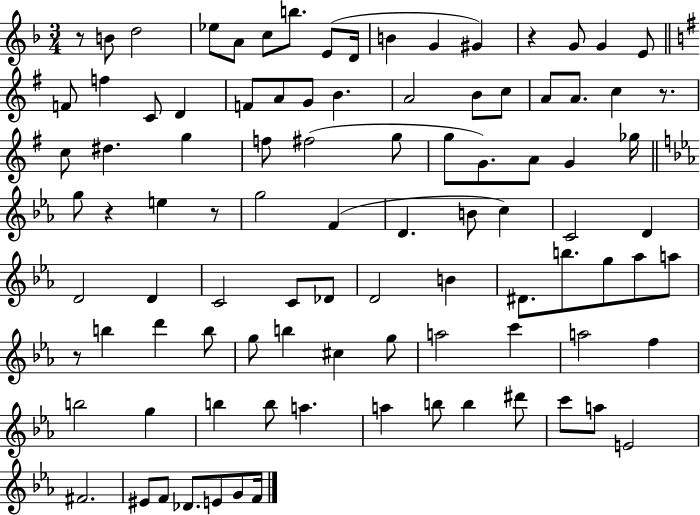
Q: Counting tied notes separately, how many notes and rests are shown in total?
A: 96